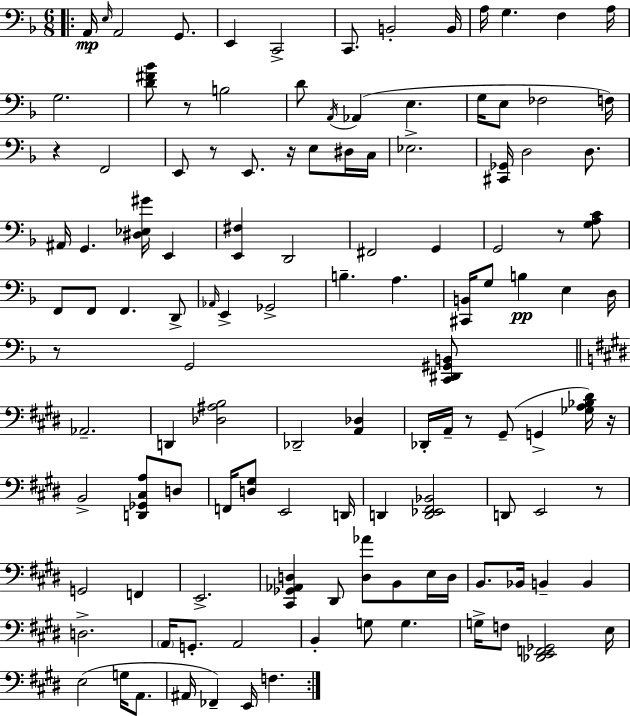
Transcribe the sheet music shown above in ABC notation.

X:1
T:
M:6/8
L:1/8
K:Dm clef=bass
|: !mp!A,,/2 {E,/2} A,,4 G,,3/2 | E,,2 !accent!C,,4 | C,,3/2 .=B,,4 =B,,/2 | A,/2 G,3 F,2 A,/2 |
G,6 | [D^FB] z =B,4 | D {/A,,/2} (_A,,2 E,3 | G,/2 E, _F,4 =F,/2) |
z2 F,,4 | E,, z E,,3/2 z/2 E, ^D,/2 C,/2 | !accent!_E,6 | [^C,,_G,,]/2 D,4 D,3/2 |
^A,,/2 G,,3 [^D,_E,^G]/2 =E,,2 | [E,,^F,]2 D,,4 | ^F,,4 G,,2 | G,,4 z [G,A,C] |
F,, F,, F,,3 !accent!D,, | {_A,,/2} !accent!E,,2 !accent!_G,,4 | !tenuto!=B,3 A,3 | [^C,,=B,,]/2 G, !pp!=B,2 E,2 D,/2 |
z G,,4 [C,,^D,,^G,,=B,,] ||
K:E clef=bass
!tenuto!_A,,6 | =D,,2 [_D,^A,B,]4 | !tenuto!_D,,4 [A,,_D,]2 | ._D,,/2 !tenuto!A,,/2 z (!tenuto!G,, !accent!=G,,2 [_G,A,_B,^D]/2) z/2 |
!accent!B,,4 [=D,,_G,,C,A,] =D, | =F,,/2 [=D,G,] E,,4 =D,,/2 | =D,,2 [=D,,_E,,F,,_B,,]4 | =D,, E,,4 z |
=G,,4 =F,,2 | !accent!E,,6 | [C,,_G,,_A,,=D,]2 ^D,, [=D,_A] B,, E,/2 =D,/2 | B,,3/2 _B,,/2 !tenuto!=B,,2 =B,,2 |
!accent!=D,6 | A,,/2 .=G,,3/2 A,,4 | .B,,2 =G, =G,3 | !accent!=G,/2 =F, [_D,,E,,=F,,_G,,]4 E,/2 |
(E,4 =G,/2 A,,3/2 | ^A,,/2 !tenuto!_F,,2) E,,/2 =F,3 :|